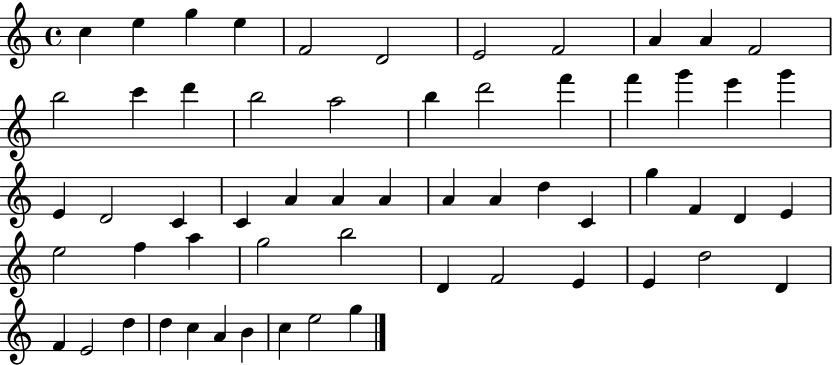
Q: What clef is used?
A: treble